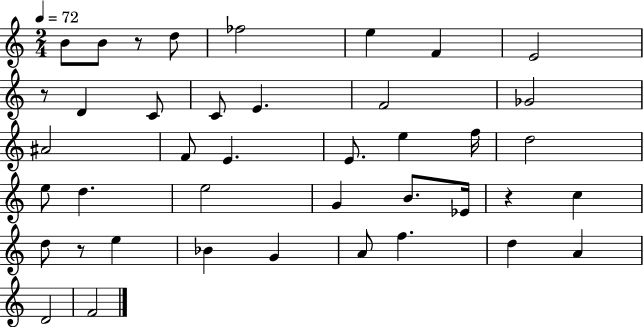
B4/e B4/e R/e D5/e Fb5/h E5/q F4/q E4/h R/e D4/q C4/e C4/e E4/q. F4/h Gb4/h A#4/h F4/e E4/q. E4/e. E5/q F5/s D5/h E5/e D5/q. E5/h G4/q B4/e. Eb4/s R/q C5/q D5/e R/e E5/q Bb4/q G4/q A4/e F5/q. D5/q A4/q D4/h F4/h